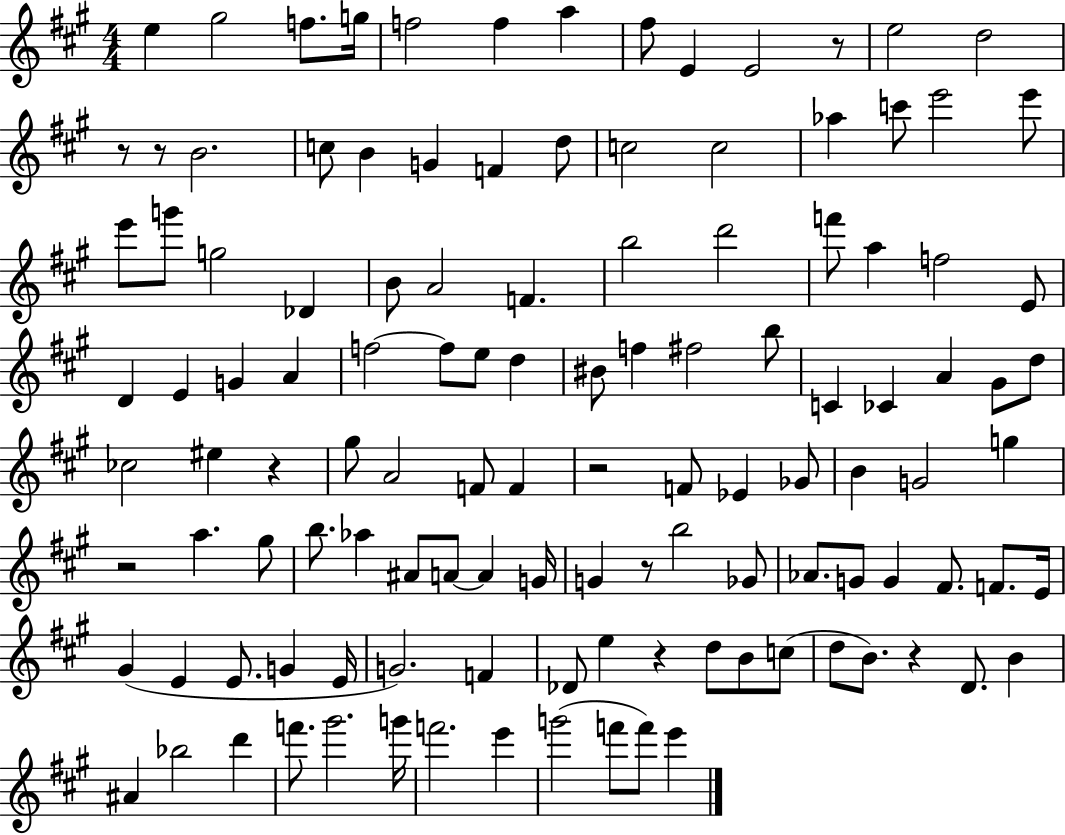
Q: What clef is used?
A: treble